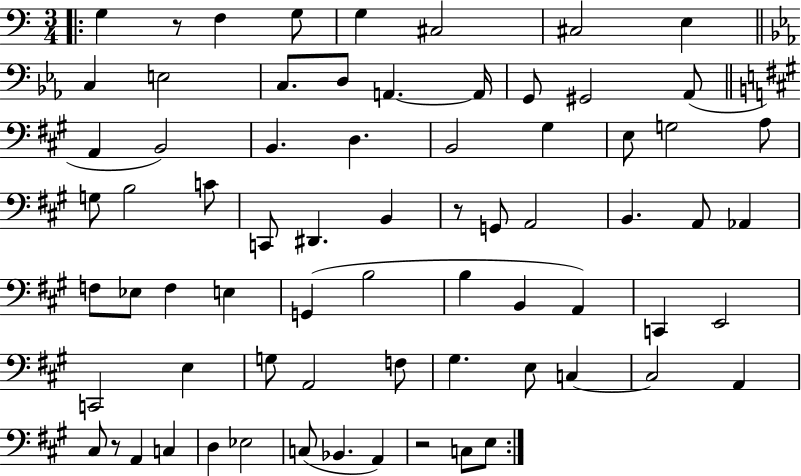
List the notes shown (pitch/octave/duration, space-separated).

G3/q R/e F3/q G3/e G3/q C#3/h C#3/h E3/q C3/q E3/h C3/e. D3/e A2/q. A2/s G2/e G#2/h Ab2/e A2/q B2/h B2/q. D3/q. B2/h G#3/q E3/e G3/h A3/e G3/e B3/h C4/e C2/e D#2/q. B2/q R/e G2/e A2/h B2/q. A2/e Ab2/q F3/e Eb3/e F3/q E3/q G2/q B3/h B3/q B2/q A2/q C2/q E2/h C2/h E3/q G3/e A2/h F3/e G#3/q. E3/e C3/q C3/h A2/q C#3/e R/e A2/q C3/q D3/q Eb3/h C3/e Bb2/q. A2/q R/h C3/e E3/e